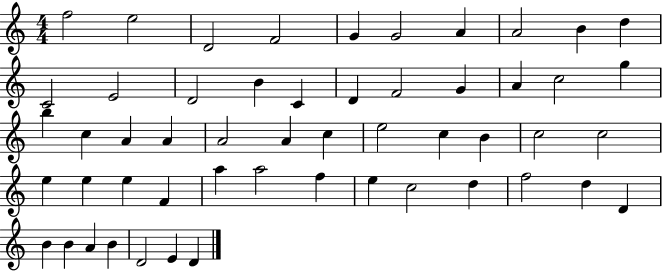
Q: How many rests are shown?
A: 0